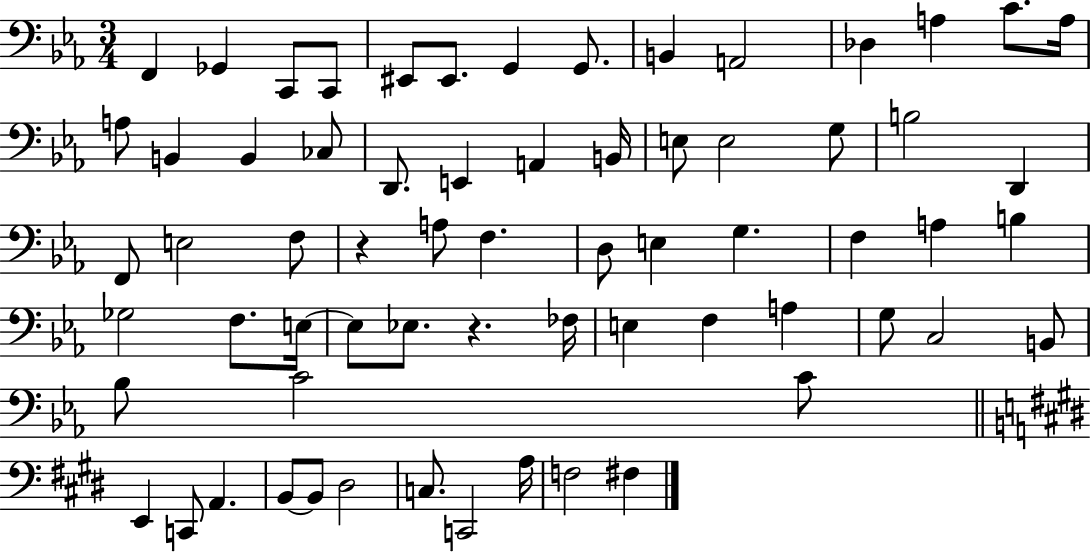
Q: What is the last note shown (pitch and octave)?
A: F#3